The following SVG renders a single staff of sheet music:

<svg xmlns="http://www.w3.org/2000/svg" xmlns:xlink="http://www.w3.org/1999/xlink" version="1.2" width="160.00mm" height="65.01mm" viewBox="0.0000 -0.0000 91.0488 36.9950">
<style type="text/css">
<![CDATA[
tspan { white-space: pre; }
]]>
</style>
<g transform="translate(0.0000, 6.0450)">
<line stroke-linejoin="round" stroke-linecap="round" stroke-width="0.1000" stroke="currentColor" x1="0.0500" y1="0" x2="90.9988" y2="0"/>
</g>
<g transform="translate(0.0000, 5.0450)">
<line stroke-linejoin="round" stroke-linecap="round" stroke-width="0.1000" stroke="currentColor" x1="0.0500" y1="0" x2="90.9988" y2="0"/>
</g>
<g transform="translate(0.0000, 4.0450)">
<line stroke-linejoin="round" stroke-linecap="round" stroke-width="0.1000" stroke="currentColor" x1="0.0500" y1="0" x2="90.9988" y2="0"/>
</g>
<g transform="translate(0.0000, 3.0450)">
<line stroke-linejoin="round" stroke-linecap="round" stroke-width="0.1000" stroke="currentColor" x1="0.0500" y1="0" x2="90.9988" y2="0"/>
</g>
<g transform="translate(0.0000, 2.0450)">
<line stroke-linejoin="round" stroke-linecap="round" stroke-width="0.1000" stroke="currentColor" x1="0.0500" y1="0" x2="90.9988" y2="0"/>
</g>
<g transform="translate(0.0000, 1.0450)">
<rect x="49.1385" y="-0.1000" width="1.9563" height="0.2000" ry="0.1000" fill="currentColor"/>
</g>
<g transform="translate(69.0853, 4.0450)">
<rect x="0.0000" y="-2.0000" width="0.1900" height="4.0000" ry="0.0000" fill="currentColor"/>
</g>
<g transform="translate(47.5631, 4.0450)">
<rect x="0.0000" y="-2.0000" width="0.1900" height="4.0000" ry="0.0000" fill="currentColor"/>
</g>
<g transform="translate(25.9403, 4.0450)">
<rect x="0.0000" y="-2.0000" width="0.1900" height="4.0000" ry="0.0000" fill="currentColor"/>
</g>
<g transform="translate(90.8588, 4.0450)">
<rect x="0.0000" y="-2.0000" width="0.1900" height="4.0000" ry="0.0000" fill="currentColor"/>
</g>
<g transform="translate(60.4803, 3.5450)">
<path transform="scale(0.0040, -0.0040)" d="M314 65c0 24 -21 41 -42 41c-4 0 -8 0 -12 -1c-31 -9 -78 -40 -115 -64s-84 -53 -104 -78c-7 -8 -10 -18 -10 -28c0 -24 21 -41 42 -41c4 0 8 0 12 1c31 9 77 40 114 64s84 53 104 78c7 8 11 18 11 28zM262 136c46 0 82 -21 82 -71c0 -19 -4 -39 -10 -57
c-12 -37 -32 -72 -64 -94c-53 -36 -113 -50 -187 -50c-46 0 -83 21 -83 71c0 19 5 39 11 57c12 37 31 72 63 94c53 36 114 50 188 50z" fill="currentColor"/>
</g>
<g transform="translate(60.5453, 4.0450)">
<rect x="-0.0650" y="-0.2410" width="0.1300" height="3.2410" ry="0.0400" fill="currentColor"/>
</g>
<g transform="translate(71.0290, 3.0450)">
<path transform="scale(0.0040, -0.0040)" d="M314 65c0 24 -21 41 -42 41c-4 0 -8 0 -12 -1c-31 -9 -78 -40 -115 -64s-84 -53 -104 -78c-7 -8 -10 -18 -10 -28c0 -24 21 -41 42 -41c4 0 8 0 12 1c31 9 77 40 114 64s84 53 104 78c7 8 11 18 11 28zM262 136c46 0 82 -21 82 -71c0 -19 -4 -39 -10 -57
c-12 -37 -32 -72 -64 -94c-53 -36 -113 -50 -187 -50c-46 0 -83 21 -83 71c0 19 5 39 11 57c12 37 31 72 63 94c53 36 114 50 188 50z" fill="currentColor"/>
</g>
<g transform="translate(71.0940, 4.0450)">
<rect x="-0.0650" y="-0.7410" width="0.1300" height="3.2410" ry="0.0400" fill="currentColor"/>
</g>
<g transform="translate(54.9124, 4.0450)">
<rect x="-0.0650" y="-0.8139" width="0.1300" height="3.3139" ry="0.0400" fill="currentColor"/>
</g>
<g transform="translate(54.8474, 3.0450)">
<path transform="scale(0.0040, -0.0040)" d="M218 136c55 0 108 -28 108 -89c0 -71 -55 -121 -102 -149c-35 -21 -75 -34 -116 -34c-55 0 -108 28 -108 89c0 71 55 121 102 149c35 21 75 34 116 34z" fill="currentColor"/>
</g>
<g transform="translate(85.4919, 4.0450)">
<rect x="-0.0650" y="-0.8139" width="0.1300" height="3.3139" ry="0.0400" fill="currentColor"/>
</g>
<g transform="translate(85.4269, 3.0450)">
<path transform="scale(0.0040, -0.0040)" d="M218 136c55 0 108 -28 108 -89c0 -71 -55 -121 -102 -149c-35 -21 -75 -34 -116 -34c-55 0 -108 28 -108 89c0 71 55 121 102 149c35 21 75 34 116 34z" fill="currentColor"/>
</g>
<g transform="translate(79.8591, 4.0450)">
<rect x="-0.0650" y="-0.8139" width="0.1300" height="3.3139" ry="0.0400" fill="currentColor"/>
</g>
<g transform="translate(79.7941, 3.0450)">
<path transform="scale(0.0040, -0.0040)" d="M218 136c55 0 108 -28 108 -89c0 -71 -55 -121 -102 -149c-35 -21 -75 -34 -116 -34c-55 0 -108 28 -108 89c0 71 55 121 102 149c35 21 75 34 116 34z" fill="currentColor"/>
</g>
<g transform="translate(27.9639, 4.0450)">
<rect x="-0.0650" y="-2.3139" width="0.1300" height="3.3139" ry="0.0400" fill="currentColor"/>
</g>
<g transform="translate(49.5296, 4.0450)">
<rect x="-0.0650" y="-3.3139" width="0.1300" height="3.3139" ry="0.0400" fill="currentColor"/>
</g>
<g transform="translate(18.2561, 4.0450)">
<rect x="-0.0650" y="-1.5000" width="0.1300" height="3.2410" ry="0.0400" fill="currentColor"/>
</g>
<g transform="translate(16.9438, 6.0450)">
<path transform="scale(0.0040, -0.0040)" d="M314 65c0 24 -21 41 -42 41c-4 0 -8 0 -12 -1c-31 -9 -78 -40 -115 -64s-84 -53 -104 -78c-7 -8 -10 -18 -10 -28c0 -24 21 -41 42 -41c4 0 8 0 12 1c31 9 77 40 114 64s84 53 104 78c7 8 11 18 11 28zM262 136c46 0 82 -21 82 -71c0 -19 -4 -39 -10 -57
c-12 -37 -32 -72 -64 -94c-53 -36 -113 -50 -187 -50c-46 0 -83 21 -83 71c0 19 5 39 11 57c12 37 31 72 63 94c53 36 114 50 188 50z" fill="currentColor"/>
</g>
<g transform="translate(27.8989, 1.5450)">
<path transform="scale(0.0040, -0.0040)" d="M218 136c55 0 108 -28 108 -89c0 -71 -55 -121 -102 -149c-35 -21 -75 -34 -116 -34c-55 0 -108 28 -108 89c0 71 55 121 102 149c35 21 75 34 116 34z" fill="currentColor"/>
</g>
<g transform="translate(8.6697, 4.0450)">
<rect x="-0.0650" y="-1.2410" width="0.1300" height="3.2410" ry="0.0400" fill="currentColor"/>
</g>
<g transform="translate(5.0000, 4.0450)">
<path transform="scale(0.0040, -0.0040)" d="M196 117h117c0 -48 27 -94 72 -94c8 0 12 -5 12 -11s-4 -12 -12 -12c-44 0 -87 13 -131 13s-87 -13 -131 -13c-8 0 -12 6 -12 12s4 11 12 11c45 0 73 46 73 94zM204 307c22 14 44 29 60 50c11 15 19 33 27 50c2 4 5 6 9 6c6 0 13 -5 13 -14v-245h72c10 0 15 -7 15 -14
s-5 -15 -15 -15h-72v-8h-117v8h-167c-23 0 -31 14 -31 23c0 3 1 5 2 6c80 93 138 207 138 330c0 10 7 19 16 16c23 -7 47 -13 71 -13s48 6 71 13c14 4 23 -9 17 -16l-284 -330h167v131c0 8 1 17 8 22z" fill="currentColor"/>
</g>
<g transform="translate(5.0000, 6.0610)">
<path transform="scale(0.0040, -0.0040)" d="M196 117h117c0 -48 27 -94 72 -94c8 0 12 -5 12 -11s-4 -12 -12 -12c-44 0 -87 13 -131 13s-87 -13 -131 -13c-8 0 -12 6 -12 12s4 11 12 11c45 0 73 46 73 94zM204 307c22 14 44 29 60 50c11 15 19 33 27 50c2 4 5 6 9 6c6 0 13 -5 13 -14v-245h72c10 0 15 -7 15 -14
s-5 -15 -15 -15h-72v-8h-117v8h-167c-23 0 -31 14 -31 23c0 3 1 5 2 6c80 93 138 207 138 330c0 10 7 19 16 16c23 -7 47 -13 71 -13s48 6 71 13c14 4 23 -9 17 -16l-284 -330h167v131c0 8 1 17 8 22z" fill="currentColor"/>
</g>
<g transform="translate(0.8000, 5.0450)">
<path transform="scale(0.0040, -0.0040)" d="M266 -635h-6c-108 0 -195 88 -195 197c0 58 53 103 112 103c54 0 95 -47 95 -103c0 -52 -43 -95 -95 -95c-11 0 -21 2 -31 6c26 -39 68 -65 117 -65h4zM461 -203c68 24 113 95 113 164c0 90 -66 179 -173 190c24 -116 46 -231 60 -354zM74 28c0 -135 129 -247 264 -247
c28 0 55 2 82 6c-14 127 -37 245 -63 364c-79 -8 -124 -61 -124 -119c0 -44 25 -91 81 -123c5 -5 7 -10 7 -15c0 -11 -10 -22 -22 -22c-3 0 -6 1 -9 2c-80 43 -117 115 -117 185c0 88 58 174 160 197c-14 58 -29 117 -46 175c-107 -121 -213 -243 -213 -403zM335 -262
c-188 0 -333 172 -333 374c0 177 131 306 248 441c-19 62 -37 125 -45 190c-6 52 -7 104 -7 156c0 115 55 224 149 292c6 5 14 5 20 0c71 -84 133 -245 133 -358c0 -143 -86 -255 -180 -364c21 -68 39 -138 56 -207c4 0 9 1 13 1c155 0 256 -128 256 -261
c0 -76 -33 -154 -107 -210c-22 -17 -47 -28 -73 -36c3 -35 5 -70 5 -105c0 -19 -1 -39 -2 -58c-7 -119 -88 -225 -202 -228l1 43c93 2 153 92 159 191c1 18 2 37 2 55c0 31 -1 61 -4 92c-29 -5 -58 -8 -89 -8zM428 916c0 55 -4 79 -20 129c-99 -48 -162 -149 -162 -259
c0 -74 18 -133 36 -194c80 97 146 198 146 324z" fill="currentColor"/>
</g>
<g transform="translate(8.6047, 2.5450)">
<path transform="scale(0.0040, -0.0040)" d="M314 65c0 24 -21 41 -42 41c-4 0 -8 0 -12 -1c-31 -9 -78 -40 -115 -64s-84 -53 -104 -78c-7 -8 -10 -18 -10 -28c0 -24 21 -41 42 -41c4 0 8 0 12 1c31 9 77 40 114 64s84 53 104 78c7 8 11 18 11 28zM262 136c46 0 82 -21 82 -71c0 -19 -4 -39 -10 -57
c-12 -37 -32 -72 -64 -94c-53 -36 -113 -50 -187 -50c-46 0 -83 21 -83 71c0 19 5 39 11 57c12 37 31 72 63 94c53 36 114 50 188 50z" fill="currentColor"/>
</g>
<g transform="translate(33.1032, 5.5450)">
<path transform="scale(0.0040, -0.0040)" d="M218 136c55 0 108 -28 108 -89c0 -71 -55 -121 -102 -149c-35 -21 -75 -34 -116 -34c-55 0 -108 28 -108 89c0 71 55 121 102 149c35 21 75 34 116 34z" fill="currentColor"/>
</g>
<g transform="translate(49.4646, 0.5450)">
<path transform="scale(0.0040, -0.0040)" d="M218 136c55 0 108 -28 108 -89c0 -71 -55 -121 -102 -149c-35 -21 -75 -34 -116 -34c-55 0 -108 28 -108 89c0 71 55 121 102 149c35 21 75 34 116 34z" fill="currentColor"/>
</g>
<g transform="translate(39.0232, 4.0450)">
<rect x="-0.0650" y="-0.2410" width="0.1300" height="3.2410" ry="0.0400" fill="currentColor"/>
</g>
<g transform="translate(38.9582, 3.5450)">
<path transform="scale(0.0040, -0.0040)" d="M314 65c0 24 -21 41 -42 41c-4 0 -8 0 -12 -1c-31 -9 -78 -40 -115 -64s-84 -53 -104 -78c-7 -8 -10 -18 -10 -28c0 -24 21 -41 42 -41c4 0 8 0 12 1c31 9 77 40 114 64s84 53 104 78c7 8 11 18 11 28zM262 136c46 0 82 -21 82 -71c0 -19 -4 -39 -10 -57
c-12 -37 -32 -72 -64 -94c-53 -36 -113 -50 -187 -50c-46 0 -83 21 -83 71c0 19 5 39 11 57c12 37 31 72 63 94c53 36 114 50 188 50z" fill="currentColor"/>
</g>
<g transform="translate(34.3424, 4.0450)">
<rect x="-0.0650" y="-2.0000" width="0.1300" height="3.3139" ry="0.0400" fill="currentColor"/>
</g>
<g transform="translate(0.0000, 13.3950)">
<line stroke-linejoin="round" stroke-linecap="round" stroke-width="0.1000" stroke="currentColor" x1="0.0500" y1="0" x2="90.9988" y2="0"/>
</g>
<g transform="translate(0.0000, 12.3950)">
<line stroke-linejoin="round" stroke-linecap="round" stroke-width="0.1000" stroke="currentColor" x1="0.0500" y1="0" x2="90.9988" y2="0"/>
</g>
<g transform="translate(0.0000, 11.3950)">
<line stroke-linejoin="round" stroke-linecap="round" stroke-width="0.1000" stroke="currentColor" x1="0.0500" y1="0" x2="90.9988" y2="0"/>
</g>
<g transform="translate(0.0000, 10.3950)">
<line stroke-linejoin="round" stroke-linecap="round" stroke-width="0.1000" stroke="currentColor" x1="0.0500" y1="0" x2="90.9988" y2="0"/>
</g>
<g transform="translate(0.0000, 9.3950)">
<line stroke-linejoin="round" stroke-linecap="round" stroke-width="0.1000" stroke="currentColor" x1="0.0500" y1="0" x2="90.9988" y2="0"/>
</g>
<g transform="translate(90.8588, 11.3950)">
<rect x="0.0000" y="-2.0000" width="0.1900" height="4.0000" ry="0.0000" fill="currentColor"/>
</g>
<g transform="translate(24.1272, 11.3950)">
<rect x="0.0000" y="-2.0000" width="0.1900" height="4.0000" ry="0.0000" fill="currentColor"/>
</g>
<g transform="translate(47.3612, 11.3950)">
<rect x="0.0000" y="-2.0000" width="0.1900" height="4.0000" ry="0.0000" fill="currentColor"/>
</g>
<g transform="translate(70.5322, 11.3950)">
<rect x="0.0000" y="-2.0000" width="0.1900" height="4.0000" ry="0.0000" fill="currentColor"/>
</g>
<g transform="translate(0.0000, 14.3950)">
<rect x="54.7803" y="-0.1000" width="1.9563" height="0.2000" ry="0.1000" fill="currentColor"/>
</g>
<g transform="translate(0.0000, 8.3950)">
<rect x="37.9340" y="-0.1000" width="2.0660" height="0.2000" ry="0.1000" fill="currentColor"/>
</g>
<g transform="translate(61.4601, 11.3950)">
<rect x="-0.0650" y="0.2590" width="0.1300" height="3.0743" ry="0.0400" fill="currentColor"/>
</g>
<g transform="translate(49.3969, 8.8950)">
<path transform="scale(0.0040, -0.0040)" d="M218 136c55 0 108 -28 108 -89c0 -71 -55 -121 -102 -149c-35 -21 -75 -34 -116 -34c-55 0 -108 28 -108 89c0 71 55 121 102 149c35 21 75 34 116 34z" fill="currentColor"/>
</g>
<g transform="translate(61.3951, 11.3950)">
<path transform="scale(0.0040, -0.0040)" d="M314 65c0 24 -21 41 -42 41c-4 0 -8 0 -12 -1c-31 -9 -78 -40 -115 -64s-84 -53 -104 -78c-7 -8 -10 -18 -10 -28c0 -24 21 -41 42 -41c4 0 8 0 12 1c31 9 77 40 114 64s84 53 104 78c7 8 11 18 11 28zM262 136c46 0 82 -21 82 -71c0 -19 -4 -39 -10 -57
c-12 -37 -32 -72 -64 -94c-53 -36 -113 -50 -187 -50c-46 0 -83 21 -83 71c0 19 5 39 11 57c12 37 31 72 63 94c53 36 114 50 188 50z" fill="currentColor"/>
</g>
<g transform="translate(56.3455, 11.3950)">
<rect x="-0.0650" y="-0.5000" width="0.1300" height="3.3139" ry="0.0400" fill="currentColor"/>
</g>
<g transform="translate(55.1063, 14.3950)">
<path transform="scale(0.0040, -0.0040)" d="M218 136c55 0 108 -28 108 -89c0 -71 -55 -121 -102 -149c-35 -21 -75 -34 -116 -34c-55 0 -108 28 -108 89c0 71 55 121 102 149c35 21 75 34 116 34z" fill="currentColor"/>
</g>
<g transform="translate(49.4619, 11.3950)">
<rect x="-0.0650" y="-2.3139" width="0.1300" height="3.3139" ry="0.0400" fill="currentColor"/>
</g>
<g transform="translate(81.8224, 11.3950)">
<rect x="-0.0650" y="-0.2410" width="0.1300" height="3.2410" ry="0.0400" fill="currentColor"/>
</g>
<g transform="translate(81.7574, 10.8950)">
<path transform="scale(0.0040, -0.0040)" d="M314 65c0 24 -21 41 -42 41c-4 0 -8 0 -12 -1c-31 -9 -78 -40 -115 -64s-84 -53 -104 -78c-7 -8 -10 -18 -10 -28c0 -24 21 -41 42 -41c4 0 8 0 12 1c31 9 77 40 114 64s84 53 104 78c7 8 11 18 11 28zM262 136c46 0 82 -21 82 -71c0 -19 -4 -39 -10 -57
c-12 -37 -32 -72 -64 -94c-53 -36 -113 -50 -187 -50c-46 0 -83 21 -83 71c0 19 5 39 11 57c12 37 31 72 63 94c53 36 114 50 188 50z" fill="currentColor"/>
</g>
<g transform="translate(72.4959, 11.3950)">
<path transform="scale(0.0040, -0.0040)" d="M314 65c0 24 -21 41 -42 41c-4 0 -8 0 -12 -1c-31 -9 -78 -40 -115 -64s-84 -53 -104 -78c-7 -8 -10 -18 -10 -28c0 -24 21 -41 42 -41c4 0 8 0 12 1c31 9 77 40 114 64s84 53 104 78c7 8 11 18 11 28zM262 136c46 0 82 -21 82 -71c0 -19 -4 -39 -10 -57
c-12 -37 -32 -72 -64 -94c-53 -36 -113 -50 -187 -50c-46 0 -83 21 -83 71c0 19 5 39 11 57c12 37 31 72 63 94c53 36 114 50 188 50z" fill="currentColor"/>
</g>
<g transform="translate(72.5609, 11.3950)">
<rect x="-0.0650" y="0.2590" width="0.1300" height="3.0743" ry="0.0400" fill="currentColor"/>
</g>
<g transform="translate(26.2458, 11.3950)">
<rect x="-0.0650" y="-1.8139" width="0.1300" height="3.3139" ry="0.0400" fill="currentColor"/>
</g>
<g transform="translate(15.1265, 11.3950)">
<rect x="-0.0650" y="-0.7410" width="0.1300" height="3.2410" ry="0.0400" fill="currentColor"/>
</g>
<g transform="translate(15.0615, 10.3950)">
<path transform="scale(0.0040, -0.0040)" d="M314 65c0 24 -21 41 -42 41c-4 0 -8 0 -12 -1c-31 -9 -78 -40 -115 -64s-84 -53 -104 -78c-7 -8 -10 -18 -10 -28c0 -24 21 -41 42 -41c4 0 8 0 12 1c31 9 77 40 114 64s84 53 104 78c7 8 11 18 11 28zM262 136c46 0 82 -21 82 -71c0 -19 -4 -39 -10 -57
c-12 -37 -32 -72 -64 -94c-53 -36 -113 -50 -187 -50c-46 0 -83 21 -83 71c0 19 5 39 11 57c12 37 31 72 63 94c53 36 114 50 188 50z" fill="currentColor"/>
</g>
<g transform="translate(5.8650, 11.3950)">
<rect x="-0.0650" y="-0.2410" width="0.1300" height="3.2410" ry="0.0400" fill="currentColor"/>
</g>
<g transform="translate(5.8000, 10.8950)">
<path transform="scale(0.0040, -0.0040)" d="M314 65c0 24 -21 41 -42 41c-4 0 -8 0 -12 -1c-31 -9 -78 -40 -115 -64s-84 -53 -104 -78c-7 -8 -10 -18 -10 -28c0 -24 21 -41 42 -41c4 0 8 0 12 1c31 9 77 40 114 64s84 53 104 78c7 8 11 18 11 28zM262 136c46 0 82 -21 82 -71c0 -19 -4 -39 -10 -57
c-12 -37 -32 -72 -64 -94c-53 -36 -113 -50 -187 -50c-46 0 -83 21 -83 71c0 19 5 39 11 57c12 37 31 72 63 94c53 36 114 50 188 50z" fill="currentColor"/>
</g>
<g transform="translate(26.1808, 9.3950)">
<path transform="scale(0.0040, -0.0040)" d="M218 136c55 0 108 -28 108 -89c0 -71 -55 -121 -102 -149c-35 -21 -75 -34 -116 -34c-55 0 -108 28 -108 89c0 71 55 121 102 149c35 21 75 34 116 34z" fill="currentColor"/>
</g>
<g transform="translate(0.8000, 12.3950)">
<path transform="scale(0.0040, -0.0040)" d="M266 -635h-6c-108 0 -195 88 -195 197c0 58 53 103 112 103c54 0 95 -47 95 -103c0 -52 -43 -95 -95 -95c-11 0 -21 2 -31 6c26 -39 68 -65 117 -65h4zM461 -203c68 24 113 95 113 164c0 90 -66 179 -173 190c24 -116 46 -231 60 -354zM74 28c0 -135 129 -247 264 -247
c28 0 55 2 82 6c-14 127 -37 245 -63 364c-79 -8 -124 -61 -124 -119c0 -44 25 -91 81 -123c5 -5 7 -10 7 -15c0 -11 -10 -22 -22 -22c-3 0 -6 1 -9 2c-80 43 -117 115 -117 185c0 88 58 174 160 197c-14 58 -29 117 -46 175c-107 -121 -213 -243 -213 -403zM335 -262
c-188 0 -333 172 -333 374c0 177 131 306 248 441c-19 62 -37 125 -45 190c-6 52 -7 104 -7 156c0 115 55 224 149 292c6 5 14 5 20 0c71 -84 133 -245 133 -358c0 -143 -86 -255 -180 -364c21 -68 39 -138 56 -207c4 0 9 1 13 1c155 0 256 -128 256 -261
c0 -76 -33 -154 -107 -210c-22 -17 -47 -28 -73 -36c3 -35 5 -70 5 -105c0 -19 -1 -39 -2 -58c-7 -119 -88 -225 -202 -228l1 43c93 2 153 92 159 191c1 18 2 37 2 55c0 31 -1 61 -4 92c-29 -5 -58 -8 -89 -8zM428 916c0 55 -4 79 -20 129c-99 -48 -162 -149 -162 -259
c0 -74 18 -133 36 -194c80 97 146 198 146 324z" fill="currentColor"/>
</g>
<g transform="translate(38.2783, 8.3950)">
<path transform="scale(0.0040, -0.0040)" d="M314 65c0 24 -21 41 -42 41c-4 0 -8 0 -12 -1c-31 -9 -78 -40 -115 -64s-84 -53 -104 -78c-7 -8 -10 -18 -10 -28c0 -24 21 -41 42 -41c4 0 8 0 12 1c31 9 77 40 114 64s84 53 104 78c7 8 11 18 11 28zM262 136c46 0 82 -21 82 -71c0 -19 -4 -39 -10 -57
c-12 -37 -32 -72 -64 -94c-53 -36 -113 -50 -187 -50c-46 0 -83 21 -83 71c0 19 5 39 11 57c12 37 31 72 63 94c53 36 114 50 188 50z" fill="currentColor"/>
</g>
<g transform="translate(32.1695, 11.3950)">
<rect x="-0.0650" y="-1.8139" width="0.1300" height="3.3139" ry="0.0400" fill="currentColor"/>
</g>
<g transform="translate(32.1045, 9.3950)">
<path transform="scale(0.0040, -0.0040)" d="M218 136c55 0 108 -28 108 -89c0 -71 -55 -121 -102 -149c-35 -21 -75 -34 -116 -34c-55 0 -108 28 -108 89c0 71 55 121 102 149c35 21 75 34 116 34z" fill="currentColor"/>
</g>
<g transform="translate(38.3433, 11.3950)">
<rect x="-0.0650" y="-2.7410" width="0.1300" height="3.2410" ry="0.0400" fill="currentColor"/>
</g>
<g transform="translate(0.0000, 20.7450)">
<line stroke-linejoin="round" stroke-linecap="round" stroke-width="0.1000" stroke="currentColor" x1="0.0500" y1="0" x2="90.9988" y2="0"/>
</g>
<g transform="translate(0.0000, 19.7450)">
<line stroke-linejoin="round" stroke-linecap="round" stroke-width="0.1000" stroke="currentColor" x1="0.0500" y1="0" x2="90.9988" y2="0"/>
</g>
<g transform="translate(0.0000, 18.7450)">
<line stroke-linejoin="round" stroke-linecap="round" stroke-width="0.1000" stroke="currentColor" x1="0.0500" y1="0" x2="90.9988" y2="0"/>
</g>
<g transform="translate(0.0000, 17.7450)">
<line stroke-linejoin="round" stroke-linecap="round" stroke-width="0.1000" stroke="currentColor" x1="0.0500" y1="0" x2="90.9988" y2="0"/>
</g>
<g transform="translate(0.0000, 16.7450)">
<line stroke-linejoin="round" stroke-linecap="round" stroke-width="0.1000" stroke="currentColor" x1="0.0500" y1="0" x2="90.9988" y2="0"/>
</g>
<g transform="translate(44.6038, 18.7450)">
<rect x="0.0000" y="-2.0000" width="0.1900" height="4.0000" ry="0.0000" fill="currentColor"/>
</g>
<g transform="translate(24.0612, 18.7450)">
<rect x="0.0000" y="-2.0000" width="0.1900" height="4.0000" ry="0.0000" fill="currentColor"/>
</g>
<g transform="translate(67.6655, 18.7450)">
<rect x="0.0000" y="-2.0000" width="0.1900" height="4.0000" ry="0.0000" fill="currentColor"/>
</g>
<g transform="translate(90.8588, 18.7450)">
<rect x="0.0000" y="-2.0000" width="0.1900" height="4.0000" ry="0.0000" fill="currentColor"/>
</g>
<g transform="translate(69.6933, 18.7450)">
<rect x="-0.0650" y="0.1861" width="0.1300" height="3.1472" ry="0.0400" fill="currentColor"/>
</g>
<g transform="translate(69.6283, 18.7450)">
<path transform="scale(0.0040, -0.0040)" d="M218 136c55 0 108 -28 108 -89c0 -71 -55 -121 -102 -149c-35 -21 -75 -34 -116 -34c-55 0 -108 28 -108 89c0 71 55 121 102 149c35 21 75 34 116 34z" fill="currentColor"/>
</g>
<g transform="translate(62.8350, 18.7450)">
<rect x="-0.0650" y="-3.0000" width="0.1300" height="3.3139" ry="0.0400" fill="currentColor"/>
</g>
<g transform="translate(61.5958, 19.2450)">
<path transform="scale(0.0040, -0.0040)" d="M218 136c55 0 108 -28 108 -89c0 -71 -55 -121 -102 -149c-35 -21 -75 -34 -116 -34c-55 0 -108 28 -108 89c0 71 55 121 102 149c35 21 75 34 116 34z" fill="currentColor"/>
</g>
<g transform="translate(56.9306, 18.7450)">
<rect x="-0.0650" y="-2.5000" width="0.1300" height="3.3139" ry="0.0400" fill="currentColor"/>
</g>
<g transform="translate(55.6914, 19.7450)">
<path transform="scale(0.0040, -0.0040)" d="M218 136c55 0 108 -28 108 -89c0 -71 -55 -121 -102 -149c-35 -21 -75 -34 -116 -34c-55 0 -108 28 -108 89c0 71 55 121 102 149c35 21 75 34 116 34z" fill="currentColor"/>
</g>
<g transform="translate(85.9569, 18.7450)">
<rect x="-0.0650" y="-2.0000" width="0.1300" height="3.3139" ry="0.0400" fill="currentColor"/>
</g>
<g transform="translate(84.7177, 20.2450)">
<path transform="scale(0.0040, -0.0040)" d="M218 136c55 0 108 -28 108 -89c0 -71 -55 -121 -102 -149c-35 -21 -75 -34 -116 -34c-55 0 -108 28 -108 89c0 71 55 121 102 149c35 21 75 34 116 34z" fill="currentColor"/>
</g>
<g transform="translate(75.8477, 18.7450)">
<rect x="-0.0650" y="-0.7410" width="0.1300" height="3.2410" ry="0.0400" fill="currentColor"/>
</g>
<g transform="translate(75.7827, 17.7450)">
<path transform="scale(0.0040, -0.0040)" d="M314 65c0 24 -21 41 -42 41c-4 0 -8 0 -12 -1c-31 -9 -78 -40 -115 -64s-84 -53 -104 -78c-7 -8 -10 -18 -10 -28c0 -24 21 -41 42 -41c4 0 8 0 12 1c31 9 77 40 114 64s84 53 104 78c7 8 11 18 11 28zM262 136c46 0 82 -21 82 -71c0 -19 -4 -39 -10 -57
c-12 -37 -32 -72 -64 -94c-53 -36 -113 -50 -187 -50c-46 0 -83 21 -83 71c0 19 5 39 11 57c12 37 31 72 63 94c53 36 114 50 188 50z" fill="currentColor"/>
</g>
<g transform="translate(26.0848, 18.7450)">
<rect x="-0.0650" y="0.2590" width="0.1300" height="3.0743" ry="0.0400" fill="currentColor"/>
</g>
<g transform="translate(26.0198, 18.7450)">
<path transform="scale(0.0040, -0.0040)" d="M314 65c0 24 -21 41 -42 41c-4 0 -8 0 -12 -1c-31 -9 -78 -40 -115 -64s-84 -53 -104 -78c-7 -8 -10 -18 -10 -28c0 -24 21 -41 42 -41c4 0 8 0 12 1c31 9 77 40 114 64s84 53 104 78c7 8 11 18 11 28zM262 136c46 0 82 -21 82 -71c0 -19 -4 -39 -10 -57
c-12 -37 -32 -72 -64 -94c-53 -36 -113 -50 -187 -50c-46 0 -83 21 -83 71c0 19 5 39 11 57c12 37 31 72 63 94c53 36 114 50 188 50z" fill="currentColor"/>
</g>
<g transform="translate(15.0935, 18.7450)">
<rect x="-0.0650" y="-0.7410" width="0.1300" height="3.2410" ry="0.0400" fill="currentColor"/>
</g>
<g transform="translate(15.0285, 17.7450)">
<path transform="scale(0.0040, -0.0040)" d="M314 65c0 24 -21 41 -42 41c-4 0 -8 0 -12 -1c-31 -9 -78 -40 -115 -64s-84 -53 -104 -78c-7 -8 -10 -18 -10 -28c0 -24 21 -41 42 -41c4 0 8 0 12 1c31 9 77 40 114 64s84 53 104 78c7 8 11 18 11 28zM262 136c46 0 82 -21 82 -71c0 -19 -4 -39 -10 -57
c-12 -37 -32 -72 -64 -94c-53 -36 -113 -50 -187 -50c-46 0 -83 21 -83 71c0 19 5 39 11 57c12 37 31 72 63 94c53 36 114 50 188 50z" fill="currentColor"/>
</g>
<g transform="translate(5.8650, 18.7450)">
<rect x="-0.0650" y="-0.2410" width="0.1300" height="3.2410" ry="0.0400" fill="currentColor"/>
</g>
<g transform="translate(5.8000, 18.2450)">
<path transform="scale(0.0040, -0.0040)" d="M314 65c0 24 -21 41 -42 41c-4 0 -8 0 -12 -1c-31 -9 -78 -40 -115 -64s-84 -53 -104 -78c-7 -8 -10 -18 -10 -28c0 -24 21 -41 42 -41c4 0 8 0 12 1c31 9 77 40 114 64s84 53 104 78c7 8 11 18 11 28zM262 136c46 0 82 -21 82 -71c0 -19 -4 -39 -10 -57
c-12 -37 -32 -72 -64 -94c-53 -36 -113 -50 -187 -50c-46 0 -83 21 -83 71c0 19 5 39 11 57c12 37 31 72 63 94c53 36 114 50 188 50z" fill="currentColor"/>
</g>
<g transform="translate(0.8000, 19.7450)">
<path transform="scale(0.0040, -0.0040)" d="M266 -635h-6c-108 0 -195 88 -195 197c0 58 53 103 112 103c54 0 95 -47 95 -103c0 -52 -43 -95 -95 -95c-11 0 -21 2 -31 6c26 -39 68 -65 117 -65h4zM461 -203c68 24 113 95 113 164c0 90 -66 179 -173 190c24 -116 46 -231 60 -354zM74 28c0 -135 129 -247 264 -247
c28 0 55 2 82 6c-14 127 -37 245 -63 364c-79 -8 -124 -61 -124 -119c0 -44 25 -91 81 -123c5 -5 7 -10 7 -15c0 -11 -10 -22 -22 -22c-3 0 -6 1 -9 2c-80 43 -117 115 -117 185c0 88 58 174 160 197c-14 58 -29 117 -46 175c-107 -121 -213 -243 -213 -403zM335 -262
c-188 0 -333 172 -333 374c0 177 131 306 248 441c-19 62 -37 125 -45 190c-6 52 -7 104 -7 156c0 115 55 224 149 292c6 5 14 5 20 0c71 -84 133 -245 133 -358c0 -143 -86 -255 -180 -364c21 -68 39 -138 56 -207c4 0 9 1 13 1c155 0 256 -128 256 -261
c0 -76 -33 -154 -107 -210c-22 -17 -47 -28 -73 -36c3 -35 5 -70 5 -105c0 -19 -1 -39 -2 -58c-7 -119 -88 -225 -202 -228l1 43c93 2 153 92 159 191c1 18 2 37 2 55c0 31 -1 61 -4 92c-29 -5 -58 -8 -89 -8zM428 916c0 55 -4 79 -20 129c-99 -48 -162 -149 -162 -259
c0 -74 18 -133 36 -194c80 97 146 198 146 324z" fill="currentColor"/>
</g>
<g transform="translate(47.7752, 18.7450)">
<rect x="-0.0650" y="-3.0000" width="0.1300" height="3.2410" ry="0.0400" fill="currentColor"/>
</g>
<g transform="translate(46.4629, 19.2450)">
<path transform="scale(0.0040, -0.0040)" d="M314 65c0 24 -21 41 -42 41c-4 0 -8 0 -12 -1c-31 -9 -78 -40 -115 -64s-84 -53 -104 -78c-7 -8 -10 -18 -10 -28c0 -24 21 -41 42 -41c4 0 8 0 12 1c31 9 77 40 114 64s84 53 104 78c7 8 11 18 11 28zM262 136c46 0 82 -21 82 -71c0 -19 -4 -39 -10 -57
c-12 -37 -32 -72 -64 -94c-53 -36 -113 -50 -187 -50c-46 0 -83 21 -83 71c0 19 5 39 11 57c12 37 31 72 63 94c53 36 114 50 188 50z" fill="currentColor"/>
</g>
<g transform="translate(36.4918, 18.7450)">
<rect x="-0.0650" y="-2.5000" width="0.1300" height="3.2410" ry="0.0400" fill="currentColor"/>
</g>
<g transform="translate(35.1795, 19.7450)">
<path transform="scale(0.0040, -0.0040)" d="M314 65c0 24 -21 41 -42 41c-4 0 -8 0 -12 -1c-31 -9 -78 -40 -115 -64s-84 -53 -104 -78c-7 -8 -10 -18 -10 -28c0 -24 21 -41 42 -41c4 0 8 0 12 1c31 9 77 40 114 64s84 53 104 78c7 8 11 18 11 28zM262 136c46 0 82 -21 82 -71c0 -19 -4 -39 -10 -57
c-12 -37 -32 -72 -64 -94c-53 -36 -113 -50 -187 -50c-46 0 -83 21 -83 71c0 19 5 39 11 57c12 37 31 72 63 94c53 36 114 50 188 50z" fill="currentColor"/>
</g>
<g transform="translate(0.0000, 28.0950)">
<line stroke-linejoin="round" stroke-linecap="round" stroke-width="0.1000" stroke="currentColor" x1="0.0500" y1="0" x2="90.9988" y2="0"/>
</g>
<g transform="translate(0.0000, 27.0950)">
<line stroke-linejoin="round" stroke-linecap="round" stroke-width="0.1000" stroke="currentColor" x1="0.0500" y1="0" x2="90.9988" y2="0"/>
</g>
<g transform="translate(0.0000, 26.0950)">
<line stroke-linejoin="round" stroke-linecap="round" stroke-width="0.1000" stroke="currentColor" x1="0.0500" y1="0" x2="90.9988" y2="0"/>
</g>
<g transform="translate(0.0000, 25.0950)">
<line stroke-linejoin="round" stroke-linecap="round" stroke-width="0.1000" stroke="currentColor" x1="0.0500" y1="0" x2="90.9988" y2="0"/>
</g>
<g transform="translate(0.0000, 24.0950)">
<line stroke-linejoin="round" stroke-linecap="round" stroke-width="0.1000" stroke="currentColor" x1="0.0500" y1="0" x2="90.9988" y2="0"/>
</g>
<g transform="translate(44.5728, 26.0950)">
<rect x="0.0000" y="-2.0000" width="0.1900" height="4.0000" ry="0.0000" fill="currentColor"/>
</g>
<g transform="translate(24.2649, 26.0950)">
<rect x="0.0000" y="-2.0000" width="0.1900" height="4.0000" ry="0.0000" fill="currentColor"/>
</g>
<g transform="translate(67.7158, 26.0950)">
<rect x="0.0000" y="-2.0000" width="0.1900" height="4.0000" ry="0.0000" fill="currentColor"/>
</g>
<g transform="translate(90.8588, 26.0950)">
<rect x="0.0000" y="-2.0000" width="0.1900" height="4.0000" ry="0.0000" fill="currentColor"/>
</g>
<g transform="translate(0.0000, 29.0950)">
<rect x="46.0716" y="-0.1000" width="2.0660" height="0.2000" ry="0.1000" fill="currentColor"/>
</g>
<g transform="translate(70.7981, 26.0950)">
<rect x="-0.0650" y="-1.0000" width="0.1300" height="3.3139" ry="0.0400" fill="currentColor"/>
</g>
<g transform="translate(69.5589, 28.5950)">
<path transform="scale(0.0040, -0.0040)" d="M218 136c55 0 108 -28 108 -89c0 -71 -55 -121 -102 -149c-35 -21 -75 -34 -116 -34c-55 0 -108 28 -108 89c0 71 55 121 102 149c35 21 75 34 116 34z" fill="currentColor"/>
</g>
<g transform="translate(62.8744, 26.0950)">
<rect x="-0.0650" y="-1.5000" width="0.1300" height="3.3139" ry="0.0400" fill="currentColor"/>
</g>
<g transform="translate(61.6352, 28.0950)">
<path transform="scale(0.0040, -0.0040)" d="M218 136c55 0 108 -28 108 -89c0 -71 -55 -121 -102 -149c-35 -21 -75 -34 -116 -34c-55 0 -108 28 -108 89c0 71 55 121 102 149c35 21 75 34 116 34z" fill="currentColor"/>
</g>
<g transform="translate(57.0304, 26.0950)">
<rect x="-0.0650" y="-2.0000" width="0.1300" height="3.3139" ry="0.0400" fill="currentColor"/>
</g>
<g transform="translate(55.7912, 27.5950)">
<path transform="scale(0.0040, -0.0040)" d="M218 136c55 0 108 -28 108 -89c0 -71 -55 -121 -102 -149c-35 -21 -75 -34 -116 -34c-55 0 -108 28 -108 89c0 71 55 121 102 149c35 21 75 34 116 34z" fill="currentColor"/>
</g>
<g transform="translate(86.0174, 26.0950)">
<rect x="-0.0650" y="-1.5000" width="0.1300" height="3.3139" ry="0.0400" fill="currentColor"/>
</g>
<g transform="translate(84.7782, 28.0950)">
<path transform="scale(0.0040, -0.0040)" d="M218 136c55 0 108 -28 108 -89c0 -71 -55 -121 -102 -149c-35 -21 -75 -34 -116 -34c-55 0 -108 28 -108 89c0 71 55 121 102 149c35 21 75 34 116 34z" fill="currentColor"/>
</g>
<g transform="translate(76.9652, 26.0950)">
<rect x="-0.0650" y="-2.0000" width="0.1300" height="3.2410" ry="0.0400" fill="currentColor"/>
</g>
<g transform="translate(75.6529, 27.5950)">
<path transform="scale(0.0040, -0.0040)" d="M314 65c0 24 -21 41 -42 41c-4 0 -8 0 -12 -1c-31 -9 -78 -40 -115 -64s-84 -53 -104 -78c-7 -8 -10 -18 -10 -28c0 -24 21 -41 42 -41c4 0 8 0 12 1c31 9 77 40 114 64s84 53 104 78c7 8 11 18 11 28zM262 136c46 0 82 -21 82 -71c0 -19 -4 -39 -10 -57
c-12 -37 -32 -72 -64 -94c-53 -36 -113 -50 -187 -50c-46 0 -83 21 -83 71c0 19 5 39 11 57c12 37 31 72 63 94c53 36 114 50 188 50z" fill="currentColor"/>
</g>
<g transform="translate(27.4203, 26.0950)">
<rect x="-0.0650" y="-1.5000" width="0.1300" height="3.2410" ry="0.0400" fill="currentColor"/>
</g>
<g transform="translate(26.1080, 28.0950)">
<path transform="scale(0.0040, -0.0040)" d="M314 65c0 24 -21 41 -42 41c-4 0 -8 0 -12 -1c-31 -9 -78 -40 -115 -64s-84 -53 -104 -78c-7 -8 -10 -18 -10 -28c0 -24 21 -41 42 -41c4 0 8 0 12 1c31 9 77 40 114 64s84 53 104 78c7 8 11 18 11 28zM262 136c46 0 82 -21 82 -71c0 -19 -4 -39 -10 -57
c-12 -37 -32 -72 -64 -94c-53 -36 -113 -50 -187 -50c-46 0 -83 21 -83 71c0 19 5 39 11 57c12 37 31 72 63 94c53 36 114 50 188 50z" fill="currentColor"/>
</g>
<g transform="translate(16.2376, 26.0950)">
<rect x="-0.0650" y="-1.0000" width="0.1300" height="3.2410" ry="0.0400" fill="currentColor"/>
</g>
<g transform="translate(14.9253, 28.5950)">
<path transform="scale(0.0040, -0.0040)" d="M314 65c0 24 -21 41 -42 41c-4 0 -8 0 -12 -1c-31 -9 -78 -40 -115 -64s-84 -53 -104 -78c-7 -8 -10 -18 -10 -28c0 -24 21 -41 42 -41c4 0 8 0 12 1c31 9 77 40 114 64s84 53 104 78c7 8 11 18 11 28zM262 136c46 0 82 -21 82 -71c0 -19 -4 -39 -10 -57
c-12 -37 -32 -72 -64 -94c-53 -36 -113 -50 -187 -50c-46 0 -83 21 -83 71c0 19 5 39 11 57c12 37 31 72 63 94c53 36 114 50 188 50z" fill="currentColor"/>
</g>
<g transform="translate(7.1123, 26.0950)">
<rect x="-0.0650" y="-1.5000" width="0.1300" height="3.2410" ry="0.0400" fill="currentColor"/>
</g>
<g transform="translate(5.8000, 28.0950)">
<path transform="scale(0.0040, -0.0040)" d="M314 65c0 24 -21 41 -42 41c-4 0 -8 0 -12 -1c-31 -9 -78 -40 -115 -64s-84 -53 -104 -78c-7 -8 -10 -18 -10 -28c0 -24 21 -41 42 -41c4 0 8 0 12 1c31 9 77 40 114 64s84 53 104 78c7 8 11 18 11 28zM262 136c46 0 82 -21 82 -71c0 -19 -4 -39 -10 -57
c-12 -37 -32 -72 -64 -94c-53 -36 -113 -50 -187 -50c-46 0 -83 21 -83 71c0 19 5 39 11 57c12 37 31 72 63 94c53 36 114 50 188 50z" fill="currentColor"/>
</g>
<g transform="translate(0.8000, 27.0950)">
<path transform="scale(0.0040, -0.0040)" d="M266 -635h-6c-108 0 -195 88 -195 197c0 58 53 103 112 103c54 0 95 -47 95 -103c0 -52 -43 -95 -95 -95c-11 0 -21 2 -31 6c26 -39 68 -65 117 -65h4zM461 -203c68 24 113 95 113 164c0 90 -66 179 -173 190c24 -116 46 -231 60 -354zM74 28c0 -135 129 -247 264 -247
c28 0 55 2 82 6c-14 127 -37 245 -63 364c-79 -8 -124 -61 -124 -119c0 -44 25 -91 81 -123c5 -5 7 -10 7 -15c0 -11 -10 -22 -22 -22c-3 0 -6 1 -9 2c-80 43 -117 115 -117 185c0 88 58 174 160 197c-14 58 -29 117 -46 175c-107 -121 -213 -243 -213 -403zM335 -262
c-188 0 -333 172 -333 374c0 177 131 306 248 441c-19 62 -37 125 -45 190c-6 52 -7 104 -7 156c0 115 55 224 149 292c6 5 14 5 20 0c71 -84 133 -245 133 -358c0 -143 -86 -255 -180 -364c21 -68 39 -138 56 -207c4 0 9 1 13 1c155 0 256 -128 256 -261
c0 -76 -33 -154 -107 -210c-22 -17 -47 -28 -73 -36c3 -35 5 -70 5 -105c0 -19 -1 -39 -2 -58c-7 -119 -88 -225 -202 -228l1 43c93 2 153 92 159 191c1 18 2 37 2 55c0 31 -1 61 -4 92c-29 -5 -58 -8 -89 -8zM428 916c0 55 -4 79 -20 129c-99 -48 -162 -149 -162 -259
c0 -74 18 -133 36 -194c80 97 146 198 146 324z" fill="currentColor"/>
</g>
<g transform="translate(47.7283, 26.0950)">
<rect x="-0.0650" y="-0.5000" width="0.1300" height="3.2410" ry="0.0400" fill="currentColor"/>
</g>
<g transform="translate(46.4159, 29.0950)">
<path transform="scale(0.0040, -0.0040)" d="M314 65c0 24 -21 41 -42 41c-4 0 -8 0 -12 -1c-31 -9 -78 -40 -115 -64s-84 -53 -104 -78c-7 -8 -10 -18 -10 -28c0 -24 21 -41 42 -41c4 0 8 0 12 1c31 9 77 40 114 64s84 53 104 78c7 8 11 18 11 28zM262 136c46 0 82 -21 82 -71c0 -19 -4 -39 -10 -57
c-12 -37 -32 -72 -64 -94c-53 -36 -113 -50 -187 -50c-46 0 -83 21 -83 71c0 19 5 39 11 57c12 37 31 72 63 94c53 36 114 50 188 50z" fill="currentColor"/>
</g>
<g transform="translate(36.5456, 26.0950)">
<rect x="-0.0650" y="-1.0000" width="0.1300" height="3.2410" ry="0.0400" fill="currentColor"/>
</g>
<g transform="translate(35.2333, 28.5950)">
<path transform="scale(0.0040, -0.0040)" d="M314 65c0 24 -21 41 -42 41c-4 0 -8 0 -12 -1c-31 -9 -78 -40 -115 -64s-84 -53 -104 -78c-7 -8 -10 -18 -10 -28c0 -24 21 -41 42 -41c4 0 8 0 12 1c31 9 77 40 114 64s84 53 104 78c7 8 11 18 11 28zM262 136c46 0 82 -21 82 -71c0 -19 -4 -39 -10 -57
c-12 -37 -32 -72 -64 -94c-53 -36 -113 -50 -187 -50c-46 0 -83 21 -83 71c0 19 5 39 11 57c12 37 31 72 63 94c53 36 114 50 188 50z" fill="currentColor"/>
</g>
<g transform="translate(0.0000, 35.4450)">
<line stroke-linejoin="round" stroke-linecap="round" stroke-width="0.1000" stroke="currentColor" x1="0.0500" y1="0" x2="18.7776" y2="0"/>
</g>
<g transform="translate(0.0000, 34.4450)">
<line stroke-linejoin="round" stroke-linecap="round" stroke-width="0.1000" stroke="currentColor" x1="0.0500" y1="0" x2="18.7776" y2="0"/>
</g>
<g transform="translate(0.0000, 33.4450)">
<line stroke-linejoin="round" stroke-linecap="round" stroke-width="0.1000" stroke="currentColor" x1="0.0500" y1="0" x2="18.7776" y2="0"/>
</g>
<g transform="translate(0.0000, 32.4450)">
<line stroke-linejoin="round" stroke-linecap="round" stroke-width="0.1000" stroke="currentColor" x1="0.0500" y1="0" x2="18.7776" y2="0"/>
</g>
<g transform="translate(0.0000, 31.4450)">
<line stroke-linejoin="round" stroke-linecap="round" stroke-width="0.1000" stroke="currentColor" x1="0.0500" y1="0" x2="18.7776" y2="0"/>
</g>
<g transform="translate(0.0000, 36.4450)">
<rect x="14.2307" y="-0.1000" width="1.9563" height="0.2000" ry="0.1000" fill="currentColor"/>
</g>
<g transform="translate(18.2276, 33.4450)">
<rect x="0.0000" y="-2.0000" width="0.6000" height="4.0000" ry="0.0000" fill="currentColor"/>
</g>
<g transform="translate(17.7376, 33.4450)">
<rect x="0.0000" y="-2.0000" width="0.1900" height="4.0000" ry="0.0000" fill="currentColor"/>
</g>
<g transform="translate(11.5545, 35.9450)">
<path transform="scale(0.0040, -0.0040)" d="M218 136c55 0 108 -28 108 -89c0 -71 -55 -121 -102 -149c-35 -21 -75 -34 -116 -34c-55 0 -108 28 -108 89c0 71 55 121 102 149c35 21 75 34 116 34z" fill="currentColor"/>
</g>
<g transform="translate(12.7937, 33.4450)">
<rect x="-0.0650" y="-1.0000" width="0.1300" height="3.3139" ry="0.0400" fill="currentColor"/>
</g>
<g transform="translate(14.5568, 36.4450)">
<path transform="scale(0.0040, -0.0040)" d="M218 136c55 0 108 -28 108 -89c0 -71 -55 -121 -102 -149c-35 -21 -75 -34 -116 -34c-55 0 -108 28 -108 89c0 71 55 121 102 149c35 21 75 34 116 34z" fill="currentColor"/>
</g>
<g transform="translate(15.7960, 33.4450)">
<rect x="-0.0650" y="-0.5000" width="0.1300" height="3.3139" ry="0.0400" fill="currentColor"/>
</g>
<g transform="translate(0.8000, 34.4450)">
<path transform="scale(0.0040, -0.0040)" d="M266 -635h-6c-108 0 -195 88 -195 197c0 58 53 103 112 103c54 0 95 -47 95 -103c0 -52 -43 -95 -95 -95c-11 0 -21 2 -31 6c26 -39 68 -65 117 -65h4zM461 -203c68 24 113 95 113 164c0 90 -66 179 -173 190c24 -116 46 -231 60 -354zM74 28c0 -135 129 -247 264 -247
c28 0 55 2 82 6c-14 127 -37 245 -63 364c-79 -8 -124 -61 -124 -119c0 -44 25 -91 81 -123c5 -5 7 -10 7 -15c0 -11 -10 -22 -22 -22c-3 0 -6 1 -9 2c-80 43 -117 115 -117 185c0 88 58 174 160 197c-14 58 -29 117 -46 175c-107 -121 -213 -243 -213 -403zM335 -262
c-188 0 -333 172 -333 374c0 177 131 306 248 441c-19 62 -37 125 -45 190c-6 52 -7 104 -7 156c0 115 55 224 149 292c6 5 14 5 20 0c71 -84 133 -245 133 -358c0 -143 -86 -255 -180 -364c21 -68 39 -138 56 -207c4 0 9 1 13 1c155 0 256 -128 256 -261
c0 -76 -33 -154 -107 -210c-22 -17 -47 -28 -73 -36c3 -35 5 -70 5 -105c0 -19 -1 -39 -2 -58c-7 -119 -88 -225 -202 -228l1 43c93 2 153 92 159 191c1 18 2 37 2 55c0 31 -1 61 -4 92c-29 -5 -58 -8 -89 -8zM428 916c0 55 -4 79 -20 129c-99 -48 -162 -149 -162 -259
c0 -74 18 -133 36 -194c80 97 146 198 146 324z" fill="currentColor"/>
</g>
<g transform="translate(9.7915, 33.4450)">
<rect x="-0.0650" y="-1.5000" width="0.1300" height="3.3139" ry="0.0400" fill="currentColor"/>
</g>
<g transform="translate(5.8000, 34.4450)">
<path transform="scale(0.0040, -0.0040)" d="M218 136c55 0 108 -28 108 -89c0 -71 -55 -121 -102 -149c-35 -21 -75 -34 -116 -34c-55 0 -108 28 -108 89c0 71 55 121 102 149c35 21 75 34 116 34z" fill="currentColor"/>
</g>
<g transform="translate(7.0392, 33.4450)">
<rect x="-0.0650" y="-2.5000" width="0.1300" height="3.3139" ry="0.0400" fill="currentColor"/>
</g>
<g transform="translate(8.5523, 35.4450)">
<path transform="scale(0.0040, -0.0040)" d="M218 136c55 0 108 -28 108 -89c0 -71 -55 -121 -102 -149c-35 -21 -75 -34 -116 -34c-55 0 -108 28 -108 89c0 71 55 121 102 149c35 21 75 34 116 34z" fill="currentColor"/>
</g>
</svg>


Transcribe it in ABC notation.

X:1
T:
M:4/4
L:1/8
K:C
e4 E4 | g2 F2 c4 | b2 d2 c4 | d4 d2 d2 |
c4 d4 | f2 f2 a4 | g2 C2 B4 | B4 c4 |
c4 d4 | B4 G4 | A4 G2 A2 | B2 d4 F2 |
E4 D4 | E4 D4 | C4 F2 E2 | D2 F4 E2 |
G2 E2 D2 C2 |]